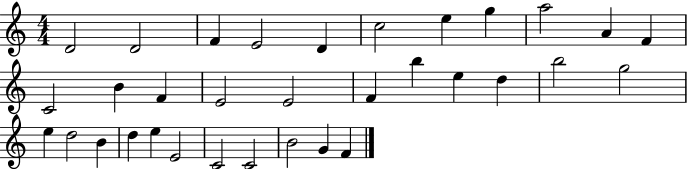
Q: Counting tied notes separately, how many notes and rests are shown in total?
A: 33